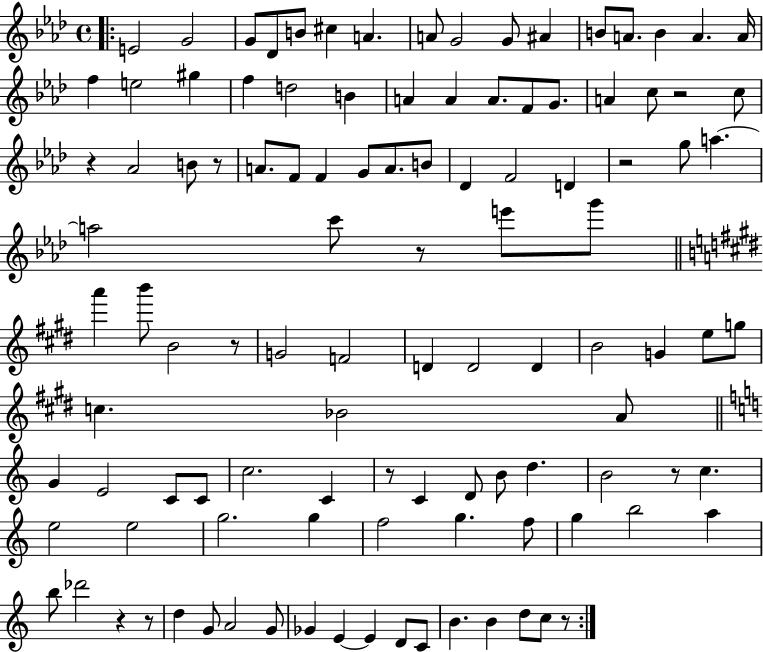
{
  \clef treble
  \time 4/4
  \defaultTimeSignature
  \key aes \major
  \repeat volta 2 { \bar ".|:" e'2 g'2 | g'8 des'8 b'8 cis''4 a'4. | a'8 g'2 g'8 ais'4 | b'8 a'8. b'4 a'4. a'16 | \break f''4 e''2 gis''4 | f''4 d''2 b'4 | a'4 a'4 a'8. f'8 g'8. | a'4 c''8 r2 c''8 | \break r4 aes'2 b'8 r8 | a'8. f'8 f'4 g'8 a'8. b'8 | des'4 f'2 d'4 | r2 g''8 a''4.~ | \break a''2 c'''8 r8 e'''8 g'''8 | \bar "||" \break \key e \major a'''4 b'''8 b'2 r8 | g'2 f'2 | d'4 d'2 d'4 | b'2 g'4 e''8 g''8 | \break c''4. bes'2 a'8 | \bar "||" \break \key a \minor g'4 e'2 c'8 c'8 | c''2. c'4 | r8 c'4 d'8 b'8 d''4. | b'2 r8 c''4. | \break e''2 e''2 | g''2. g''4 | f''2 g''4. f''8 | g''4 b''2 a''4 | \break b''8 des'''2 r4 r8 | d''4 g'8 a'2 g'8 | ges'4 e'4~ e'4 d'8 c'8 | b'4. b'4 d''8 c''8 r8 | \break }
}